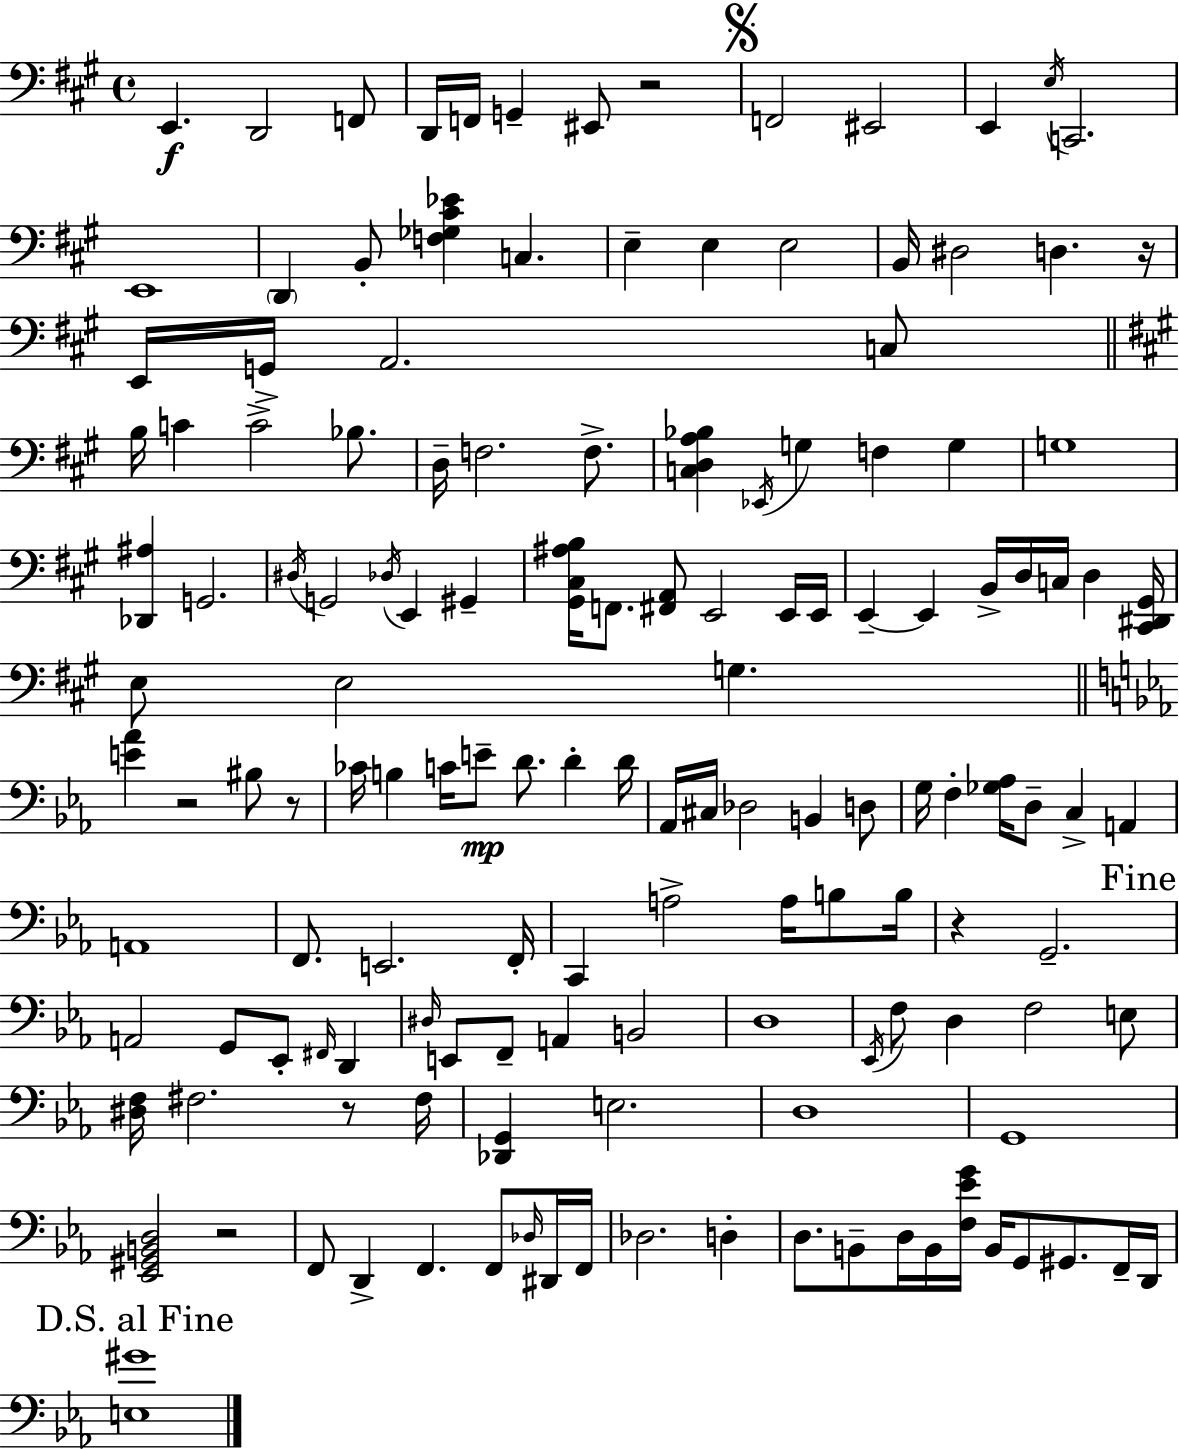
{
  \clef bass
  \time 4/4
  \defaultTimeSignature
  \key a \major
  e,4.\f d,2 f,8 | d,16 f,16 g,4-- eis,8 r2 | \mark \markup { \musicglyph "scripts.segno" } f,2 eis,2 | e,4 \acciaccatura { e16 } c,2. | \break e,1 | \parenthesize d,4 b,8-. <f ges cis' ees'>4 c4. | e4-- e4 e2 | b,16 dis2 d4. r16 | \break e,16 g,16-> a,2. c8 | \bar "||" \break \key a \major b16 c'4 c'2-> bes8. | d16-- f2. f8.-> | <c d a bes>4 \acciaccatura { ees,16 } g4 f4 g4 | g1 | \break <des, ais>4 g,2. | \acciaccatura { dis16 } g,2 \acciaccatura { des16 } e,4 gis,4-- | <gis, cis ais b>16 f,8. <fis, a,>8 e,2 e,16 e,16 | e,4--~ e,4 b,16-> d16 c16 d4 <cis, dis, gis,>16 | \break e8 e2 g4. | \bar "||" \break \key ees \major <e' aes'>4 r2 bis8 r8 | ces'16 b4 c'16 e'8--\mp d'8. d'4-. d'16 | aes,16 cis16 des2 b,4 d8 | g16 f4-. <ges aes>16 d8-- c4-> a,4 | \break a,1 | f,8. e,2. f,16-. | c,4 a2-> a16 b8 b16 | r4 g,2.-- | \break \once \override Score.RehearsalMark.break-visibility = #begin-of-line-invisible \once \override Score.RehearsalMark.self-alignment-X = #RIGHT \mark "Fine" a,2 g,8 ees,8-. \grace { fis,16 } d,4 | \grace { dis16 } e,8 f,8-- a,4 b,2 | d1 | \acciaccatura { ees,16 } f8 d4 f2 e8 | \break <dis f>16 fis2. r8 fis16 | <des, g,>4 e2. | d1 | g,1 | \break <ees, gis, b, d>2 r2 | f,8 d,4-> f,4. f,8 \grace { des16 } dis,16 f,16 | des2. d4-. | d8. b,8-- d16 b,16 <f ees' g'>16 b,16 g,8 gis,8. f,16-- d,16 | \break <e gis'>1 | \once \override Score.RehearsalMark.break-visibility = #begin-of-line-invisible \once \override Score.RehearsalMark.self-alignment-X = #RIGHT \mark "D.S. al Fine" \bar "|."
}